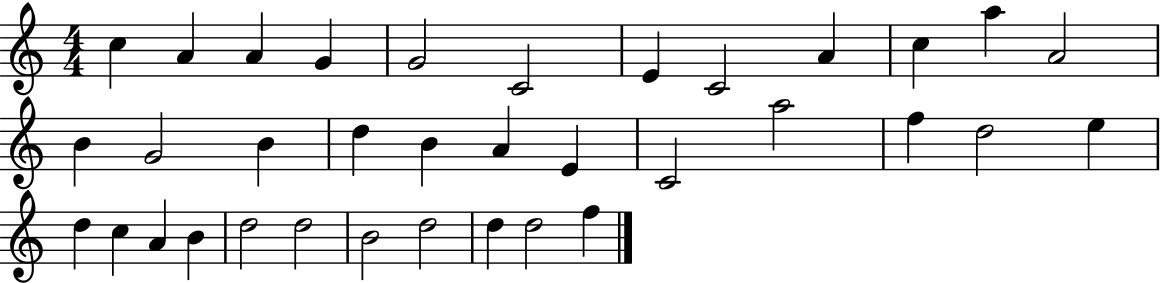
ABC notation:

X:1
T:
M:4/4
L:1/8
K:C
c2 A2 A2 G2 | G4 C4 | E2 C4 A2 | c2 a2 A4 |
B2 G4 B2 | d2 B2 A2 E2 | C4 a4 | f2 d4 e2 |
d2 c2 A2 B2 | d4 d4 | B4 d4 | d2 d4 f2 |]